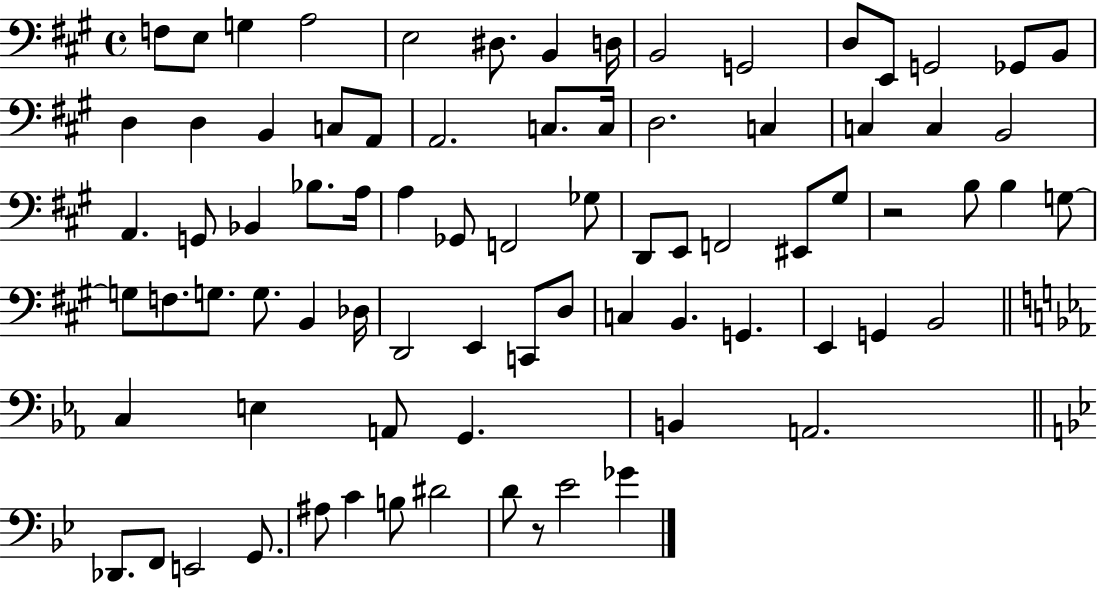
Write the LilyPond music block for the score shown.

{
  \clef bass
  \time 4/4
  \defaultTimeSignature
  \key a \major
  f8 e8 g4 a2 | e2 dis8. b,4 d16 | b,2 g,2 | d8 e,8 g,2 ges,8 b,8 | \break d4 d4 b,4 c8 a,8 | a,2. c8. c16 | d2. c4 | c4 c4 b,2 | \break a,4. g,8 bes,4 bes8. a16 | a4 ges,8 f,2 ges8 | d,8 e,8 f,2 eis,8 gis8 | r2 b8 b4 g8~ | \break g8 f8. g8. g8. b,4 des16 | d,2 e,4 c,8 d8 | c4 b,4. g,4. | e,4 g,4 b,2 | \break \bar "||" \break \key c \minor c4 e4 a,8 g,4. | b,4 a,2. | \bar "||" \break \key g \minor des,8. f,8 e,2 g,8. | ais8 c'4 b8 dis'2 | d'8 r8 ees'2 ges'4 | \bar "|."
}